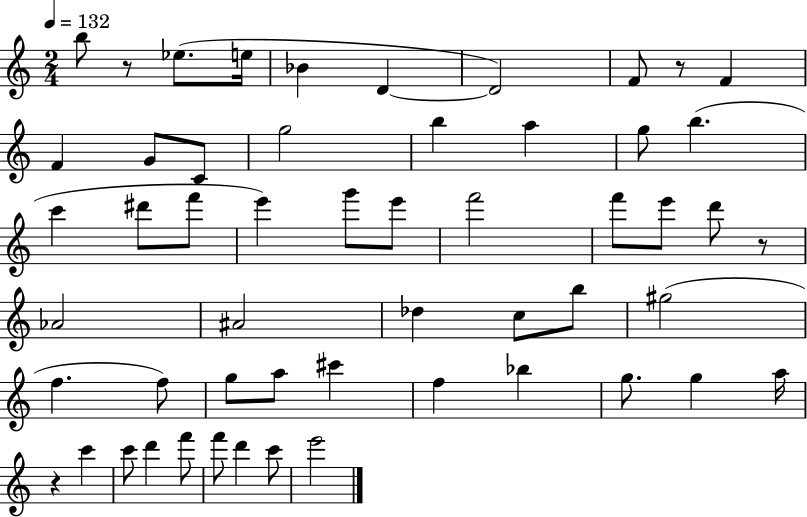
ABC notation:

X:1
T:
M:2/4
L:1/8
Q:1/4=132
K:C
b z (_e3/2 =e/2 | _B2 D2- | D4) | F z F2 |
F2 G C | g4 | b2 a2 | g (b3 |
c'2 ^d' f' | e'2) g' e' | f'4 | f' e' d' z |
_A4 | ^A4 | _d2 c b | (^g4 |
f3 f) | g a ^c'2 | f2 _b2 | g3/2 g2 a/2 |
z2 c'2 | c' d'2 f' | f' d'2 c' | e'4 |]